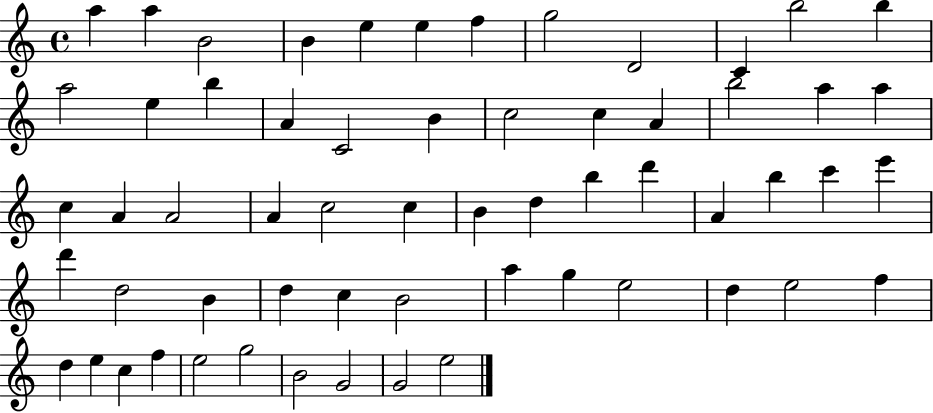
{
  \clef treble
  \time 4/4
  \defaultTimeSignature
  \key c \major
  a''4 a''4 b'2 | b'4 e''4 e''4 f''4 | g''2 d'2 | c'4 b''2 b''4 | \break a''2 e''4 b''4 | a'4 c'2 b'4 | c''2 c''4 a'4 | b''2 a''4 a''4 | \break c''4 a'4 a'2 | a'4 c''2 c''4 | b'4 d''4 b''4 d'''4 | a'4 b''4 c'''4 e'''4 | \break d'''4 d''2 b'4 | d''4 c''4 b'2 | a''4 g''4 e''2 | d''4 e''2 f''4 | \break d''4 e''4 c''4 f''4 | e''2 g''2 | b'2 g'2 | g'2 e''2 | \break \bar "|."
}